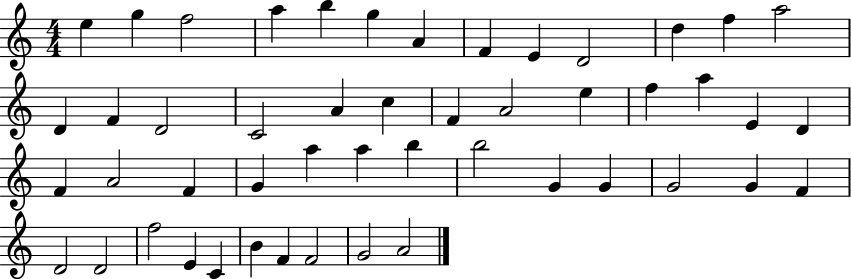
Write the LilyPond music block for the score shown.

{
  \clef treble
  \numericTimeSignature
  \time 4/4
  \key c \major
  e''4 g''4 f''2 | a''4 b''4 g''4 a'4 | f'4 e'4 d'2 | d''4 f''4 a''2 | \break d'4 f'4 d'2 | c'2 a'4 c''4 | f'4 a'2 e''4 | f''4 a''4 e'4 d'4 | \break f'4 a'2 f'4 | g'4 a''4 a''4 b''4 | b''2 g'4 g'4 | g'2 g'4 f'4 | \break d'2 d'2 | f''2 e'4 c'4 | b'4 f'4 f'2 | g'2 a'2 | \break \bar "|."
}